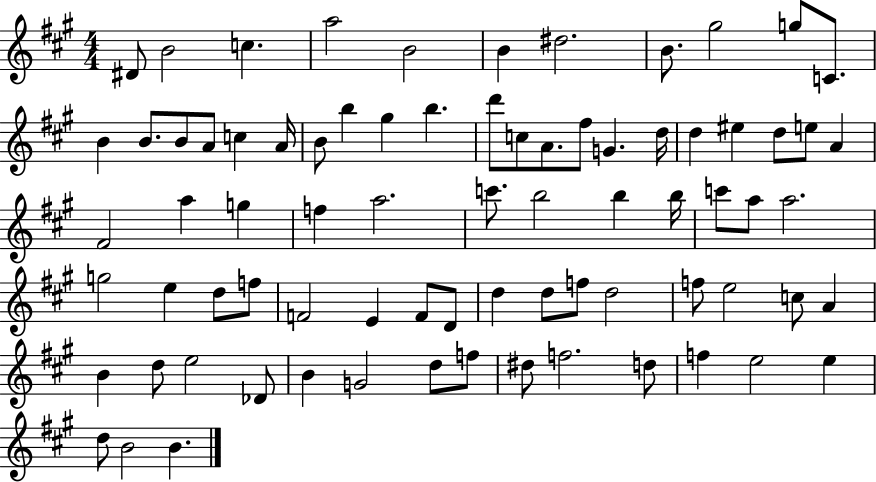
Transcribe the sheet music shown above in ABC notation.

X:1
T:
M:4/4
L:1/8
K:A
^D B4 =c3 | a4 B4 | B2 ^d6 | B3/2 g4 =g =C3/2 |
B2 B3/2 B A =c2 A/2 | B b2 g2 b3 | d' =c A3/2 f =G3 d/2 | d2 ^e2 d =e A2 |
F4 a2 =g2 | =f2 a6 | =c'3/2 b4 b2 b/2 | =c' a a6 |
=g4 e2 d =f | =F4 E2 =F D | d2 d =f d4 | =f e4 =c A2 |
B2 d e4 _D | B2 =G4 d =f | ^d =f6 =d | =f2 e4 e2 |
d B4 B3 |]